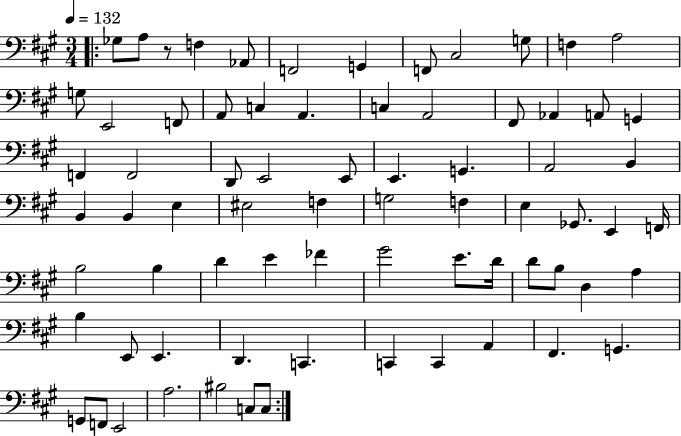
{
  \clef bass
  \numericTimeSignature
  \time 3/4
  \key a \major
  \tempo 4 = 132
  \repeat volta 2 { \bar ".|:" ges8 a8 r8 f4 aes,8 | f,2 g,4 | f,8 cis2 g8 | f4 a2 | \break g8 e,2 f,8 | a,8 c4 a,4. | c4 a,2 | fis,8 aes,4 a,8 g,4 | \break f,4 f,2 | d,8 e,2 e,8 | e,4. g,4. | a,2 b,4 | \break b,4 b,4 e4 | eis2 f4 | g2 f4 | e4 ges,8. e,4 f,16 | \break b2 b4 | d'4 e'4 fes'4 | gis'2 e'8. d'16 | d'8 b8 d4 a4 | \break b4 e,8 e,4. | d,4. c,4. | c,4 c,4 a,4 | fis,4. g,4. | \break g,8 f,8 e,2 | a2. | bis2 c8 c8 | }
}